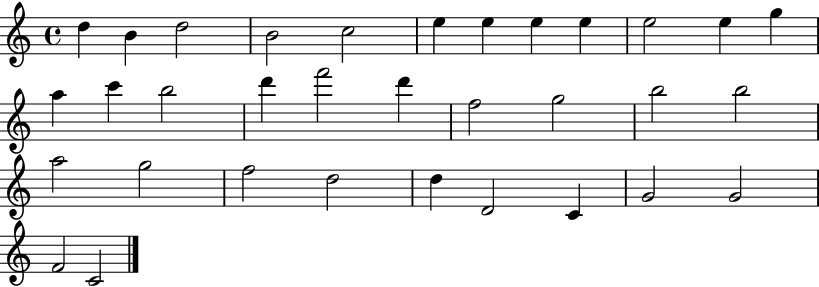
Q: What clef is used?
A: treble